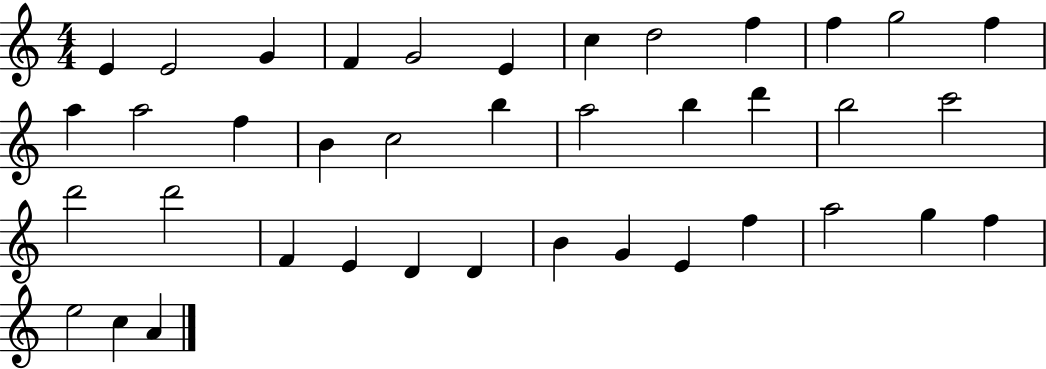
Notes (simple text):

E4/q E4/h G4/q F4/q G4/h E4/q C5/q D5/h F5/q F5/q G5/h F5/q A5/q A5/h F5/q B4/q C5/h B5/q A5/h B5/q D6/q B5/h C6/h D6/h D6/h F4/q E4/q D4/q D4/q B4/q G4/q E4/q F5/q A5/h G5/q F5/q E5/h C5/q A4/q